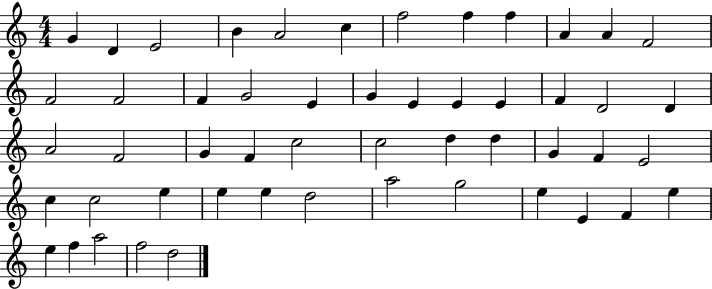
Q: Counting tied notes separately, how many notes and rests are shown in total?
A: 52